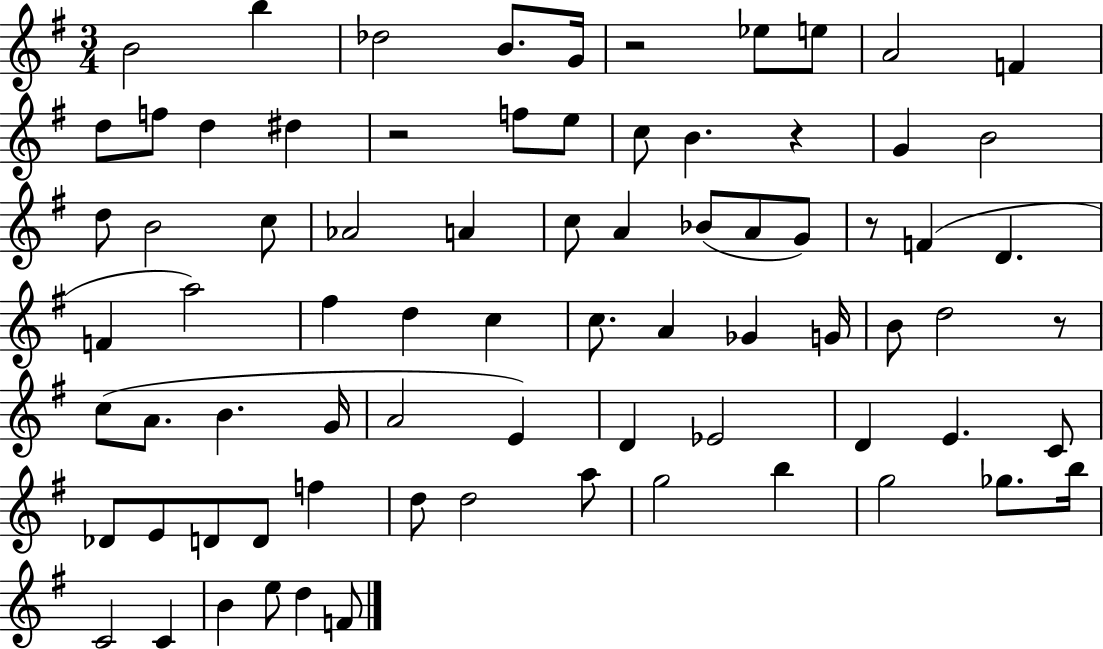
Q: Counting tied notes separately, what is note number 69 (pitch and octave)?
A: B4